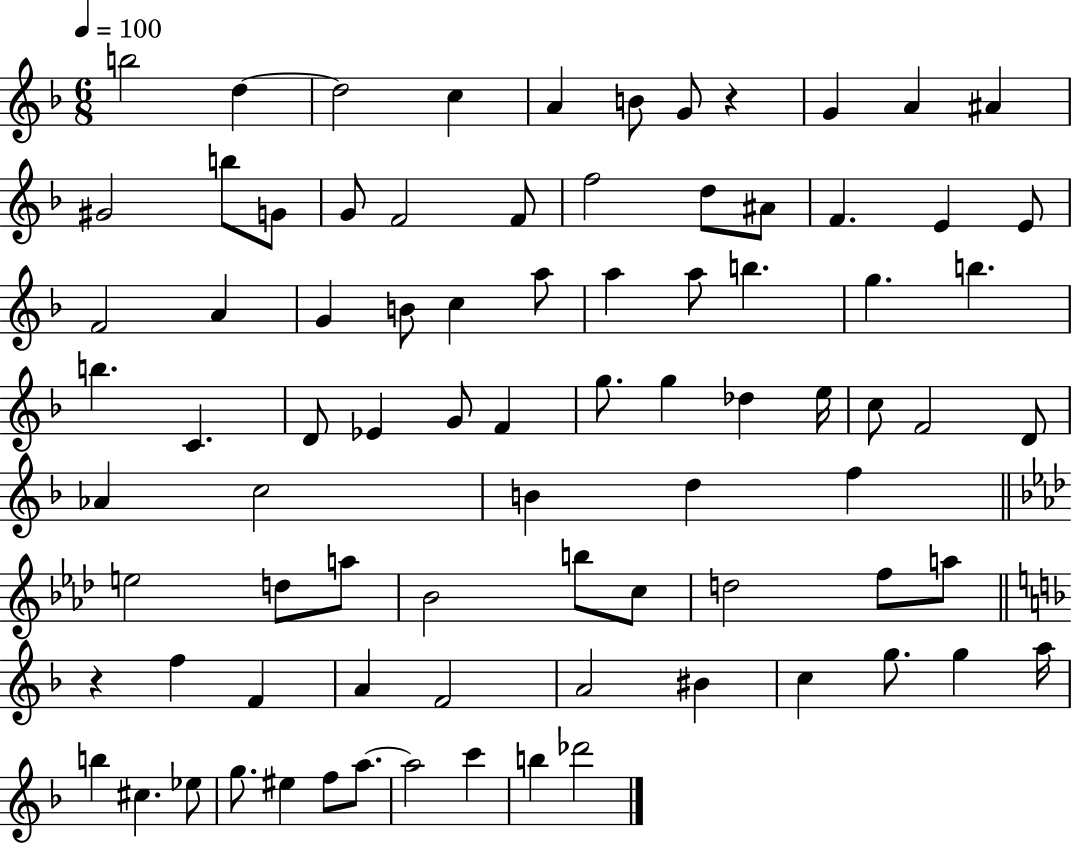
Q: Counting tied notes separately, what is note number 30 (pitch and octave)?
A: A5